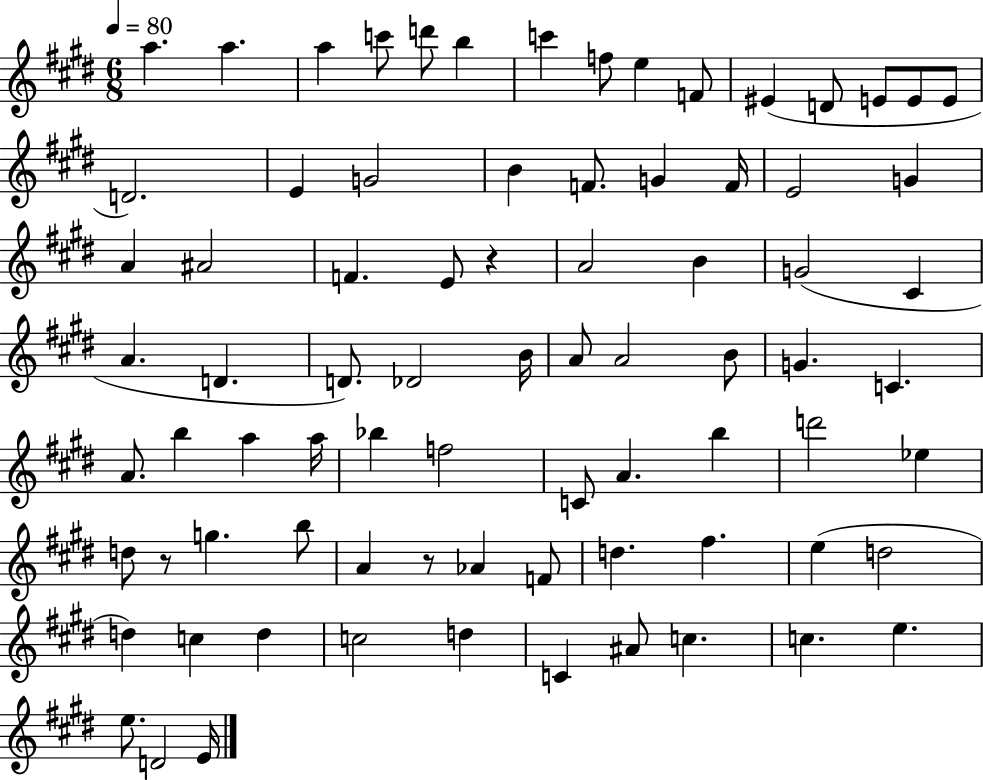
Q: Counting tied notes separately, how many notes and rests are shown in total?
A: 79